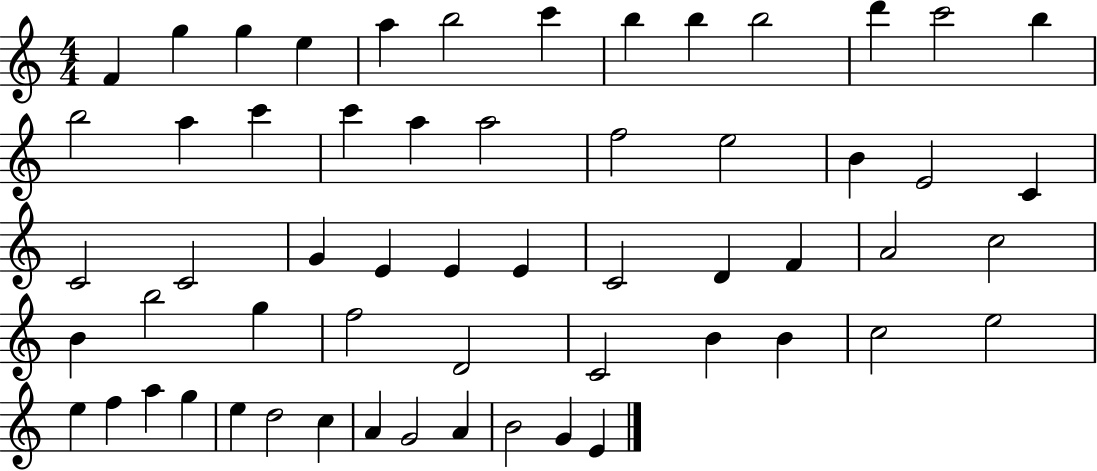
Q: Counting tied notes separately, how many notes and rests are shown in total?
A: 58